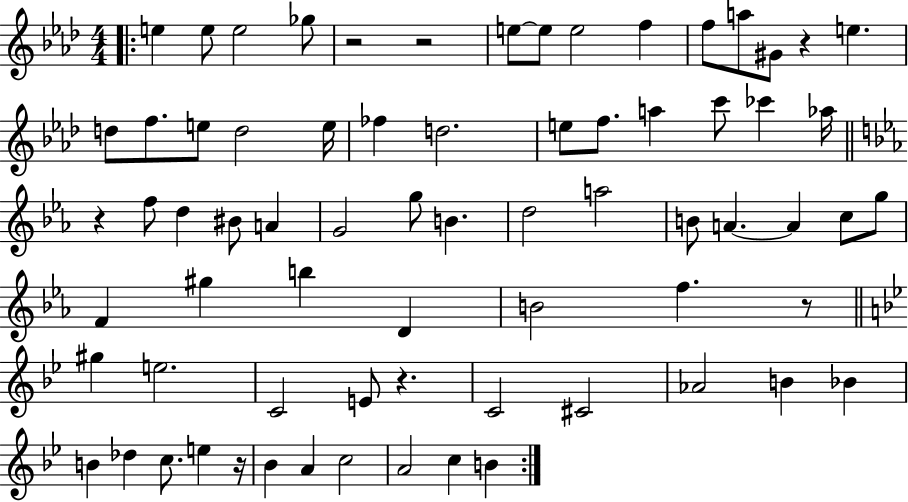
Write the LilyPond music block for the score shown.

{
  \clef treble
  \numericTimeSignature
  \time 4/4
  \key aes \major
  \repeat volta 2 { \bar ".|:" e''4 e''8 e''2 ges''8 | r2 r2 | e''8~ e''8 e''2 f''4 | f''8 a''8 gis'8 r4 e''4. | \break d''8 f''8. e''8 d''2 e''16 | fes''4 d''2. | e''8 f''8. a''4 c'''8 ces'''4 aes''16 | \bar "||" \break \key ees \major r4 f''8 d''4 bis'8 a'4 | g'2 g''8 b'4. | d''2 a''2 | b'8 a'4.~ a'4 c''8 g''8 | \break f'4 gis''4 b''4 d'4 | b'2 f''4. r8 | \bar "||" \break \key bes \major gis''4 e''2. | c'2 e'8 r4. | c'2 cis'2 | aes'2 b'4 bes'4 | \break b'4 des''4 c''8. e''4 r16 | bes'4 a'4 c''2 | a'2 c''4 b'4 | }
}